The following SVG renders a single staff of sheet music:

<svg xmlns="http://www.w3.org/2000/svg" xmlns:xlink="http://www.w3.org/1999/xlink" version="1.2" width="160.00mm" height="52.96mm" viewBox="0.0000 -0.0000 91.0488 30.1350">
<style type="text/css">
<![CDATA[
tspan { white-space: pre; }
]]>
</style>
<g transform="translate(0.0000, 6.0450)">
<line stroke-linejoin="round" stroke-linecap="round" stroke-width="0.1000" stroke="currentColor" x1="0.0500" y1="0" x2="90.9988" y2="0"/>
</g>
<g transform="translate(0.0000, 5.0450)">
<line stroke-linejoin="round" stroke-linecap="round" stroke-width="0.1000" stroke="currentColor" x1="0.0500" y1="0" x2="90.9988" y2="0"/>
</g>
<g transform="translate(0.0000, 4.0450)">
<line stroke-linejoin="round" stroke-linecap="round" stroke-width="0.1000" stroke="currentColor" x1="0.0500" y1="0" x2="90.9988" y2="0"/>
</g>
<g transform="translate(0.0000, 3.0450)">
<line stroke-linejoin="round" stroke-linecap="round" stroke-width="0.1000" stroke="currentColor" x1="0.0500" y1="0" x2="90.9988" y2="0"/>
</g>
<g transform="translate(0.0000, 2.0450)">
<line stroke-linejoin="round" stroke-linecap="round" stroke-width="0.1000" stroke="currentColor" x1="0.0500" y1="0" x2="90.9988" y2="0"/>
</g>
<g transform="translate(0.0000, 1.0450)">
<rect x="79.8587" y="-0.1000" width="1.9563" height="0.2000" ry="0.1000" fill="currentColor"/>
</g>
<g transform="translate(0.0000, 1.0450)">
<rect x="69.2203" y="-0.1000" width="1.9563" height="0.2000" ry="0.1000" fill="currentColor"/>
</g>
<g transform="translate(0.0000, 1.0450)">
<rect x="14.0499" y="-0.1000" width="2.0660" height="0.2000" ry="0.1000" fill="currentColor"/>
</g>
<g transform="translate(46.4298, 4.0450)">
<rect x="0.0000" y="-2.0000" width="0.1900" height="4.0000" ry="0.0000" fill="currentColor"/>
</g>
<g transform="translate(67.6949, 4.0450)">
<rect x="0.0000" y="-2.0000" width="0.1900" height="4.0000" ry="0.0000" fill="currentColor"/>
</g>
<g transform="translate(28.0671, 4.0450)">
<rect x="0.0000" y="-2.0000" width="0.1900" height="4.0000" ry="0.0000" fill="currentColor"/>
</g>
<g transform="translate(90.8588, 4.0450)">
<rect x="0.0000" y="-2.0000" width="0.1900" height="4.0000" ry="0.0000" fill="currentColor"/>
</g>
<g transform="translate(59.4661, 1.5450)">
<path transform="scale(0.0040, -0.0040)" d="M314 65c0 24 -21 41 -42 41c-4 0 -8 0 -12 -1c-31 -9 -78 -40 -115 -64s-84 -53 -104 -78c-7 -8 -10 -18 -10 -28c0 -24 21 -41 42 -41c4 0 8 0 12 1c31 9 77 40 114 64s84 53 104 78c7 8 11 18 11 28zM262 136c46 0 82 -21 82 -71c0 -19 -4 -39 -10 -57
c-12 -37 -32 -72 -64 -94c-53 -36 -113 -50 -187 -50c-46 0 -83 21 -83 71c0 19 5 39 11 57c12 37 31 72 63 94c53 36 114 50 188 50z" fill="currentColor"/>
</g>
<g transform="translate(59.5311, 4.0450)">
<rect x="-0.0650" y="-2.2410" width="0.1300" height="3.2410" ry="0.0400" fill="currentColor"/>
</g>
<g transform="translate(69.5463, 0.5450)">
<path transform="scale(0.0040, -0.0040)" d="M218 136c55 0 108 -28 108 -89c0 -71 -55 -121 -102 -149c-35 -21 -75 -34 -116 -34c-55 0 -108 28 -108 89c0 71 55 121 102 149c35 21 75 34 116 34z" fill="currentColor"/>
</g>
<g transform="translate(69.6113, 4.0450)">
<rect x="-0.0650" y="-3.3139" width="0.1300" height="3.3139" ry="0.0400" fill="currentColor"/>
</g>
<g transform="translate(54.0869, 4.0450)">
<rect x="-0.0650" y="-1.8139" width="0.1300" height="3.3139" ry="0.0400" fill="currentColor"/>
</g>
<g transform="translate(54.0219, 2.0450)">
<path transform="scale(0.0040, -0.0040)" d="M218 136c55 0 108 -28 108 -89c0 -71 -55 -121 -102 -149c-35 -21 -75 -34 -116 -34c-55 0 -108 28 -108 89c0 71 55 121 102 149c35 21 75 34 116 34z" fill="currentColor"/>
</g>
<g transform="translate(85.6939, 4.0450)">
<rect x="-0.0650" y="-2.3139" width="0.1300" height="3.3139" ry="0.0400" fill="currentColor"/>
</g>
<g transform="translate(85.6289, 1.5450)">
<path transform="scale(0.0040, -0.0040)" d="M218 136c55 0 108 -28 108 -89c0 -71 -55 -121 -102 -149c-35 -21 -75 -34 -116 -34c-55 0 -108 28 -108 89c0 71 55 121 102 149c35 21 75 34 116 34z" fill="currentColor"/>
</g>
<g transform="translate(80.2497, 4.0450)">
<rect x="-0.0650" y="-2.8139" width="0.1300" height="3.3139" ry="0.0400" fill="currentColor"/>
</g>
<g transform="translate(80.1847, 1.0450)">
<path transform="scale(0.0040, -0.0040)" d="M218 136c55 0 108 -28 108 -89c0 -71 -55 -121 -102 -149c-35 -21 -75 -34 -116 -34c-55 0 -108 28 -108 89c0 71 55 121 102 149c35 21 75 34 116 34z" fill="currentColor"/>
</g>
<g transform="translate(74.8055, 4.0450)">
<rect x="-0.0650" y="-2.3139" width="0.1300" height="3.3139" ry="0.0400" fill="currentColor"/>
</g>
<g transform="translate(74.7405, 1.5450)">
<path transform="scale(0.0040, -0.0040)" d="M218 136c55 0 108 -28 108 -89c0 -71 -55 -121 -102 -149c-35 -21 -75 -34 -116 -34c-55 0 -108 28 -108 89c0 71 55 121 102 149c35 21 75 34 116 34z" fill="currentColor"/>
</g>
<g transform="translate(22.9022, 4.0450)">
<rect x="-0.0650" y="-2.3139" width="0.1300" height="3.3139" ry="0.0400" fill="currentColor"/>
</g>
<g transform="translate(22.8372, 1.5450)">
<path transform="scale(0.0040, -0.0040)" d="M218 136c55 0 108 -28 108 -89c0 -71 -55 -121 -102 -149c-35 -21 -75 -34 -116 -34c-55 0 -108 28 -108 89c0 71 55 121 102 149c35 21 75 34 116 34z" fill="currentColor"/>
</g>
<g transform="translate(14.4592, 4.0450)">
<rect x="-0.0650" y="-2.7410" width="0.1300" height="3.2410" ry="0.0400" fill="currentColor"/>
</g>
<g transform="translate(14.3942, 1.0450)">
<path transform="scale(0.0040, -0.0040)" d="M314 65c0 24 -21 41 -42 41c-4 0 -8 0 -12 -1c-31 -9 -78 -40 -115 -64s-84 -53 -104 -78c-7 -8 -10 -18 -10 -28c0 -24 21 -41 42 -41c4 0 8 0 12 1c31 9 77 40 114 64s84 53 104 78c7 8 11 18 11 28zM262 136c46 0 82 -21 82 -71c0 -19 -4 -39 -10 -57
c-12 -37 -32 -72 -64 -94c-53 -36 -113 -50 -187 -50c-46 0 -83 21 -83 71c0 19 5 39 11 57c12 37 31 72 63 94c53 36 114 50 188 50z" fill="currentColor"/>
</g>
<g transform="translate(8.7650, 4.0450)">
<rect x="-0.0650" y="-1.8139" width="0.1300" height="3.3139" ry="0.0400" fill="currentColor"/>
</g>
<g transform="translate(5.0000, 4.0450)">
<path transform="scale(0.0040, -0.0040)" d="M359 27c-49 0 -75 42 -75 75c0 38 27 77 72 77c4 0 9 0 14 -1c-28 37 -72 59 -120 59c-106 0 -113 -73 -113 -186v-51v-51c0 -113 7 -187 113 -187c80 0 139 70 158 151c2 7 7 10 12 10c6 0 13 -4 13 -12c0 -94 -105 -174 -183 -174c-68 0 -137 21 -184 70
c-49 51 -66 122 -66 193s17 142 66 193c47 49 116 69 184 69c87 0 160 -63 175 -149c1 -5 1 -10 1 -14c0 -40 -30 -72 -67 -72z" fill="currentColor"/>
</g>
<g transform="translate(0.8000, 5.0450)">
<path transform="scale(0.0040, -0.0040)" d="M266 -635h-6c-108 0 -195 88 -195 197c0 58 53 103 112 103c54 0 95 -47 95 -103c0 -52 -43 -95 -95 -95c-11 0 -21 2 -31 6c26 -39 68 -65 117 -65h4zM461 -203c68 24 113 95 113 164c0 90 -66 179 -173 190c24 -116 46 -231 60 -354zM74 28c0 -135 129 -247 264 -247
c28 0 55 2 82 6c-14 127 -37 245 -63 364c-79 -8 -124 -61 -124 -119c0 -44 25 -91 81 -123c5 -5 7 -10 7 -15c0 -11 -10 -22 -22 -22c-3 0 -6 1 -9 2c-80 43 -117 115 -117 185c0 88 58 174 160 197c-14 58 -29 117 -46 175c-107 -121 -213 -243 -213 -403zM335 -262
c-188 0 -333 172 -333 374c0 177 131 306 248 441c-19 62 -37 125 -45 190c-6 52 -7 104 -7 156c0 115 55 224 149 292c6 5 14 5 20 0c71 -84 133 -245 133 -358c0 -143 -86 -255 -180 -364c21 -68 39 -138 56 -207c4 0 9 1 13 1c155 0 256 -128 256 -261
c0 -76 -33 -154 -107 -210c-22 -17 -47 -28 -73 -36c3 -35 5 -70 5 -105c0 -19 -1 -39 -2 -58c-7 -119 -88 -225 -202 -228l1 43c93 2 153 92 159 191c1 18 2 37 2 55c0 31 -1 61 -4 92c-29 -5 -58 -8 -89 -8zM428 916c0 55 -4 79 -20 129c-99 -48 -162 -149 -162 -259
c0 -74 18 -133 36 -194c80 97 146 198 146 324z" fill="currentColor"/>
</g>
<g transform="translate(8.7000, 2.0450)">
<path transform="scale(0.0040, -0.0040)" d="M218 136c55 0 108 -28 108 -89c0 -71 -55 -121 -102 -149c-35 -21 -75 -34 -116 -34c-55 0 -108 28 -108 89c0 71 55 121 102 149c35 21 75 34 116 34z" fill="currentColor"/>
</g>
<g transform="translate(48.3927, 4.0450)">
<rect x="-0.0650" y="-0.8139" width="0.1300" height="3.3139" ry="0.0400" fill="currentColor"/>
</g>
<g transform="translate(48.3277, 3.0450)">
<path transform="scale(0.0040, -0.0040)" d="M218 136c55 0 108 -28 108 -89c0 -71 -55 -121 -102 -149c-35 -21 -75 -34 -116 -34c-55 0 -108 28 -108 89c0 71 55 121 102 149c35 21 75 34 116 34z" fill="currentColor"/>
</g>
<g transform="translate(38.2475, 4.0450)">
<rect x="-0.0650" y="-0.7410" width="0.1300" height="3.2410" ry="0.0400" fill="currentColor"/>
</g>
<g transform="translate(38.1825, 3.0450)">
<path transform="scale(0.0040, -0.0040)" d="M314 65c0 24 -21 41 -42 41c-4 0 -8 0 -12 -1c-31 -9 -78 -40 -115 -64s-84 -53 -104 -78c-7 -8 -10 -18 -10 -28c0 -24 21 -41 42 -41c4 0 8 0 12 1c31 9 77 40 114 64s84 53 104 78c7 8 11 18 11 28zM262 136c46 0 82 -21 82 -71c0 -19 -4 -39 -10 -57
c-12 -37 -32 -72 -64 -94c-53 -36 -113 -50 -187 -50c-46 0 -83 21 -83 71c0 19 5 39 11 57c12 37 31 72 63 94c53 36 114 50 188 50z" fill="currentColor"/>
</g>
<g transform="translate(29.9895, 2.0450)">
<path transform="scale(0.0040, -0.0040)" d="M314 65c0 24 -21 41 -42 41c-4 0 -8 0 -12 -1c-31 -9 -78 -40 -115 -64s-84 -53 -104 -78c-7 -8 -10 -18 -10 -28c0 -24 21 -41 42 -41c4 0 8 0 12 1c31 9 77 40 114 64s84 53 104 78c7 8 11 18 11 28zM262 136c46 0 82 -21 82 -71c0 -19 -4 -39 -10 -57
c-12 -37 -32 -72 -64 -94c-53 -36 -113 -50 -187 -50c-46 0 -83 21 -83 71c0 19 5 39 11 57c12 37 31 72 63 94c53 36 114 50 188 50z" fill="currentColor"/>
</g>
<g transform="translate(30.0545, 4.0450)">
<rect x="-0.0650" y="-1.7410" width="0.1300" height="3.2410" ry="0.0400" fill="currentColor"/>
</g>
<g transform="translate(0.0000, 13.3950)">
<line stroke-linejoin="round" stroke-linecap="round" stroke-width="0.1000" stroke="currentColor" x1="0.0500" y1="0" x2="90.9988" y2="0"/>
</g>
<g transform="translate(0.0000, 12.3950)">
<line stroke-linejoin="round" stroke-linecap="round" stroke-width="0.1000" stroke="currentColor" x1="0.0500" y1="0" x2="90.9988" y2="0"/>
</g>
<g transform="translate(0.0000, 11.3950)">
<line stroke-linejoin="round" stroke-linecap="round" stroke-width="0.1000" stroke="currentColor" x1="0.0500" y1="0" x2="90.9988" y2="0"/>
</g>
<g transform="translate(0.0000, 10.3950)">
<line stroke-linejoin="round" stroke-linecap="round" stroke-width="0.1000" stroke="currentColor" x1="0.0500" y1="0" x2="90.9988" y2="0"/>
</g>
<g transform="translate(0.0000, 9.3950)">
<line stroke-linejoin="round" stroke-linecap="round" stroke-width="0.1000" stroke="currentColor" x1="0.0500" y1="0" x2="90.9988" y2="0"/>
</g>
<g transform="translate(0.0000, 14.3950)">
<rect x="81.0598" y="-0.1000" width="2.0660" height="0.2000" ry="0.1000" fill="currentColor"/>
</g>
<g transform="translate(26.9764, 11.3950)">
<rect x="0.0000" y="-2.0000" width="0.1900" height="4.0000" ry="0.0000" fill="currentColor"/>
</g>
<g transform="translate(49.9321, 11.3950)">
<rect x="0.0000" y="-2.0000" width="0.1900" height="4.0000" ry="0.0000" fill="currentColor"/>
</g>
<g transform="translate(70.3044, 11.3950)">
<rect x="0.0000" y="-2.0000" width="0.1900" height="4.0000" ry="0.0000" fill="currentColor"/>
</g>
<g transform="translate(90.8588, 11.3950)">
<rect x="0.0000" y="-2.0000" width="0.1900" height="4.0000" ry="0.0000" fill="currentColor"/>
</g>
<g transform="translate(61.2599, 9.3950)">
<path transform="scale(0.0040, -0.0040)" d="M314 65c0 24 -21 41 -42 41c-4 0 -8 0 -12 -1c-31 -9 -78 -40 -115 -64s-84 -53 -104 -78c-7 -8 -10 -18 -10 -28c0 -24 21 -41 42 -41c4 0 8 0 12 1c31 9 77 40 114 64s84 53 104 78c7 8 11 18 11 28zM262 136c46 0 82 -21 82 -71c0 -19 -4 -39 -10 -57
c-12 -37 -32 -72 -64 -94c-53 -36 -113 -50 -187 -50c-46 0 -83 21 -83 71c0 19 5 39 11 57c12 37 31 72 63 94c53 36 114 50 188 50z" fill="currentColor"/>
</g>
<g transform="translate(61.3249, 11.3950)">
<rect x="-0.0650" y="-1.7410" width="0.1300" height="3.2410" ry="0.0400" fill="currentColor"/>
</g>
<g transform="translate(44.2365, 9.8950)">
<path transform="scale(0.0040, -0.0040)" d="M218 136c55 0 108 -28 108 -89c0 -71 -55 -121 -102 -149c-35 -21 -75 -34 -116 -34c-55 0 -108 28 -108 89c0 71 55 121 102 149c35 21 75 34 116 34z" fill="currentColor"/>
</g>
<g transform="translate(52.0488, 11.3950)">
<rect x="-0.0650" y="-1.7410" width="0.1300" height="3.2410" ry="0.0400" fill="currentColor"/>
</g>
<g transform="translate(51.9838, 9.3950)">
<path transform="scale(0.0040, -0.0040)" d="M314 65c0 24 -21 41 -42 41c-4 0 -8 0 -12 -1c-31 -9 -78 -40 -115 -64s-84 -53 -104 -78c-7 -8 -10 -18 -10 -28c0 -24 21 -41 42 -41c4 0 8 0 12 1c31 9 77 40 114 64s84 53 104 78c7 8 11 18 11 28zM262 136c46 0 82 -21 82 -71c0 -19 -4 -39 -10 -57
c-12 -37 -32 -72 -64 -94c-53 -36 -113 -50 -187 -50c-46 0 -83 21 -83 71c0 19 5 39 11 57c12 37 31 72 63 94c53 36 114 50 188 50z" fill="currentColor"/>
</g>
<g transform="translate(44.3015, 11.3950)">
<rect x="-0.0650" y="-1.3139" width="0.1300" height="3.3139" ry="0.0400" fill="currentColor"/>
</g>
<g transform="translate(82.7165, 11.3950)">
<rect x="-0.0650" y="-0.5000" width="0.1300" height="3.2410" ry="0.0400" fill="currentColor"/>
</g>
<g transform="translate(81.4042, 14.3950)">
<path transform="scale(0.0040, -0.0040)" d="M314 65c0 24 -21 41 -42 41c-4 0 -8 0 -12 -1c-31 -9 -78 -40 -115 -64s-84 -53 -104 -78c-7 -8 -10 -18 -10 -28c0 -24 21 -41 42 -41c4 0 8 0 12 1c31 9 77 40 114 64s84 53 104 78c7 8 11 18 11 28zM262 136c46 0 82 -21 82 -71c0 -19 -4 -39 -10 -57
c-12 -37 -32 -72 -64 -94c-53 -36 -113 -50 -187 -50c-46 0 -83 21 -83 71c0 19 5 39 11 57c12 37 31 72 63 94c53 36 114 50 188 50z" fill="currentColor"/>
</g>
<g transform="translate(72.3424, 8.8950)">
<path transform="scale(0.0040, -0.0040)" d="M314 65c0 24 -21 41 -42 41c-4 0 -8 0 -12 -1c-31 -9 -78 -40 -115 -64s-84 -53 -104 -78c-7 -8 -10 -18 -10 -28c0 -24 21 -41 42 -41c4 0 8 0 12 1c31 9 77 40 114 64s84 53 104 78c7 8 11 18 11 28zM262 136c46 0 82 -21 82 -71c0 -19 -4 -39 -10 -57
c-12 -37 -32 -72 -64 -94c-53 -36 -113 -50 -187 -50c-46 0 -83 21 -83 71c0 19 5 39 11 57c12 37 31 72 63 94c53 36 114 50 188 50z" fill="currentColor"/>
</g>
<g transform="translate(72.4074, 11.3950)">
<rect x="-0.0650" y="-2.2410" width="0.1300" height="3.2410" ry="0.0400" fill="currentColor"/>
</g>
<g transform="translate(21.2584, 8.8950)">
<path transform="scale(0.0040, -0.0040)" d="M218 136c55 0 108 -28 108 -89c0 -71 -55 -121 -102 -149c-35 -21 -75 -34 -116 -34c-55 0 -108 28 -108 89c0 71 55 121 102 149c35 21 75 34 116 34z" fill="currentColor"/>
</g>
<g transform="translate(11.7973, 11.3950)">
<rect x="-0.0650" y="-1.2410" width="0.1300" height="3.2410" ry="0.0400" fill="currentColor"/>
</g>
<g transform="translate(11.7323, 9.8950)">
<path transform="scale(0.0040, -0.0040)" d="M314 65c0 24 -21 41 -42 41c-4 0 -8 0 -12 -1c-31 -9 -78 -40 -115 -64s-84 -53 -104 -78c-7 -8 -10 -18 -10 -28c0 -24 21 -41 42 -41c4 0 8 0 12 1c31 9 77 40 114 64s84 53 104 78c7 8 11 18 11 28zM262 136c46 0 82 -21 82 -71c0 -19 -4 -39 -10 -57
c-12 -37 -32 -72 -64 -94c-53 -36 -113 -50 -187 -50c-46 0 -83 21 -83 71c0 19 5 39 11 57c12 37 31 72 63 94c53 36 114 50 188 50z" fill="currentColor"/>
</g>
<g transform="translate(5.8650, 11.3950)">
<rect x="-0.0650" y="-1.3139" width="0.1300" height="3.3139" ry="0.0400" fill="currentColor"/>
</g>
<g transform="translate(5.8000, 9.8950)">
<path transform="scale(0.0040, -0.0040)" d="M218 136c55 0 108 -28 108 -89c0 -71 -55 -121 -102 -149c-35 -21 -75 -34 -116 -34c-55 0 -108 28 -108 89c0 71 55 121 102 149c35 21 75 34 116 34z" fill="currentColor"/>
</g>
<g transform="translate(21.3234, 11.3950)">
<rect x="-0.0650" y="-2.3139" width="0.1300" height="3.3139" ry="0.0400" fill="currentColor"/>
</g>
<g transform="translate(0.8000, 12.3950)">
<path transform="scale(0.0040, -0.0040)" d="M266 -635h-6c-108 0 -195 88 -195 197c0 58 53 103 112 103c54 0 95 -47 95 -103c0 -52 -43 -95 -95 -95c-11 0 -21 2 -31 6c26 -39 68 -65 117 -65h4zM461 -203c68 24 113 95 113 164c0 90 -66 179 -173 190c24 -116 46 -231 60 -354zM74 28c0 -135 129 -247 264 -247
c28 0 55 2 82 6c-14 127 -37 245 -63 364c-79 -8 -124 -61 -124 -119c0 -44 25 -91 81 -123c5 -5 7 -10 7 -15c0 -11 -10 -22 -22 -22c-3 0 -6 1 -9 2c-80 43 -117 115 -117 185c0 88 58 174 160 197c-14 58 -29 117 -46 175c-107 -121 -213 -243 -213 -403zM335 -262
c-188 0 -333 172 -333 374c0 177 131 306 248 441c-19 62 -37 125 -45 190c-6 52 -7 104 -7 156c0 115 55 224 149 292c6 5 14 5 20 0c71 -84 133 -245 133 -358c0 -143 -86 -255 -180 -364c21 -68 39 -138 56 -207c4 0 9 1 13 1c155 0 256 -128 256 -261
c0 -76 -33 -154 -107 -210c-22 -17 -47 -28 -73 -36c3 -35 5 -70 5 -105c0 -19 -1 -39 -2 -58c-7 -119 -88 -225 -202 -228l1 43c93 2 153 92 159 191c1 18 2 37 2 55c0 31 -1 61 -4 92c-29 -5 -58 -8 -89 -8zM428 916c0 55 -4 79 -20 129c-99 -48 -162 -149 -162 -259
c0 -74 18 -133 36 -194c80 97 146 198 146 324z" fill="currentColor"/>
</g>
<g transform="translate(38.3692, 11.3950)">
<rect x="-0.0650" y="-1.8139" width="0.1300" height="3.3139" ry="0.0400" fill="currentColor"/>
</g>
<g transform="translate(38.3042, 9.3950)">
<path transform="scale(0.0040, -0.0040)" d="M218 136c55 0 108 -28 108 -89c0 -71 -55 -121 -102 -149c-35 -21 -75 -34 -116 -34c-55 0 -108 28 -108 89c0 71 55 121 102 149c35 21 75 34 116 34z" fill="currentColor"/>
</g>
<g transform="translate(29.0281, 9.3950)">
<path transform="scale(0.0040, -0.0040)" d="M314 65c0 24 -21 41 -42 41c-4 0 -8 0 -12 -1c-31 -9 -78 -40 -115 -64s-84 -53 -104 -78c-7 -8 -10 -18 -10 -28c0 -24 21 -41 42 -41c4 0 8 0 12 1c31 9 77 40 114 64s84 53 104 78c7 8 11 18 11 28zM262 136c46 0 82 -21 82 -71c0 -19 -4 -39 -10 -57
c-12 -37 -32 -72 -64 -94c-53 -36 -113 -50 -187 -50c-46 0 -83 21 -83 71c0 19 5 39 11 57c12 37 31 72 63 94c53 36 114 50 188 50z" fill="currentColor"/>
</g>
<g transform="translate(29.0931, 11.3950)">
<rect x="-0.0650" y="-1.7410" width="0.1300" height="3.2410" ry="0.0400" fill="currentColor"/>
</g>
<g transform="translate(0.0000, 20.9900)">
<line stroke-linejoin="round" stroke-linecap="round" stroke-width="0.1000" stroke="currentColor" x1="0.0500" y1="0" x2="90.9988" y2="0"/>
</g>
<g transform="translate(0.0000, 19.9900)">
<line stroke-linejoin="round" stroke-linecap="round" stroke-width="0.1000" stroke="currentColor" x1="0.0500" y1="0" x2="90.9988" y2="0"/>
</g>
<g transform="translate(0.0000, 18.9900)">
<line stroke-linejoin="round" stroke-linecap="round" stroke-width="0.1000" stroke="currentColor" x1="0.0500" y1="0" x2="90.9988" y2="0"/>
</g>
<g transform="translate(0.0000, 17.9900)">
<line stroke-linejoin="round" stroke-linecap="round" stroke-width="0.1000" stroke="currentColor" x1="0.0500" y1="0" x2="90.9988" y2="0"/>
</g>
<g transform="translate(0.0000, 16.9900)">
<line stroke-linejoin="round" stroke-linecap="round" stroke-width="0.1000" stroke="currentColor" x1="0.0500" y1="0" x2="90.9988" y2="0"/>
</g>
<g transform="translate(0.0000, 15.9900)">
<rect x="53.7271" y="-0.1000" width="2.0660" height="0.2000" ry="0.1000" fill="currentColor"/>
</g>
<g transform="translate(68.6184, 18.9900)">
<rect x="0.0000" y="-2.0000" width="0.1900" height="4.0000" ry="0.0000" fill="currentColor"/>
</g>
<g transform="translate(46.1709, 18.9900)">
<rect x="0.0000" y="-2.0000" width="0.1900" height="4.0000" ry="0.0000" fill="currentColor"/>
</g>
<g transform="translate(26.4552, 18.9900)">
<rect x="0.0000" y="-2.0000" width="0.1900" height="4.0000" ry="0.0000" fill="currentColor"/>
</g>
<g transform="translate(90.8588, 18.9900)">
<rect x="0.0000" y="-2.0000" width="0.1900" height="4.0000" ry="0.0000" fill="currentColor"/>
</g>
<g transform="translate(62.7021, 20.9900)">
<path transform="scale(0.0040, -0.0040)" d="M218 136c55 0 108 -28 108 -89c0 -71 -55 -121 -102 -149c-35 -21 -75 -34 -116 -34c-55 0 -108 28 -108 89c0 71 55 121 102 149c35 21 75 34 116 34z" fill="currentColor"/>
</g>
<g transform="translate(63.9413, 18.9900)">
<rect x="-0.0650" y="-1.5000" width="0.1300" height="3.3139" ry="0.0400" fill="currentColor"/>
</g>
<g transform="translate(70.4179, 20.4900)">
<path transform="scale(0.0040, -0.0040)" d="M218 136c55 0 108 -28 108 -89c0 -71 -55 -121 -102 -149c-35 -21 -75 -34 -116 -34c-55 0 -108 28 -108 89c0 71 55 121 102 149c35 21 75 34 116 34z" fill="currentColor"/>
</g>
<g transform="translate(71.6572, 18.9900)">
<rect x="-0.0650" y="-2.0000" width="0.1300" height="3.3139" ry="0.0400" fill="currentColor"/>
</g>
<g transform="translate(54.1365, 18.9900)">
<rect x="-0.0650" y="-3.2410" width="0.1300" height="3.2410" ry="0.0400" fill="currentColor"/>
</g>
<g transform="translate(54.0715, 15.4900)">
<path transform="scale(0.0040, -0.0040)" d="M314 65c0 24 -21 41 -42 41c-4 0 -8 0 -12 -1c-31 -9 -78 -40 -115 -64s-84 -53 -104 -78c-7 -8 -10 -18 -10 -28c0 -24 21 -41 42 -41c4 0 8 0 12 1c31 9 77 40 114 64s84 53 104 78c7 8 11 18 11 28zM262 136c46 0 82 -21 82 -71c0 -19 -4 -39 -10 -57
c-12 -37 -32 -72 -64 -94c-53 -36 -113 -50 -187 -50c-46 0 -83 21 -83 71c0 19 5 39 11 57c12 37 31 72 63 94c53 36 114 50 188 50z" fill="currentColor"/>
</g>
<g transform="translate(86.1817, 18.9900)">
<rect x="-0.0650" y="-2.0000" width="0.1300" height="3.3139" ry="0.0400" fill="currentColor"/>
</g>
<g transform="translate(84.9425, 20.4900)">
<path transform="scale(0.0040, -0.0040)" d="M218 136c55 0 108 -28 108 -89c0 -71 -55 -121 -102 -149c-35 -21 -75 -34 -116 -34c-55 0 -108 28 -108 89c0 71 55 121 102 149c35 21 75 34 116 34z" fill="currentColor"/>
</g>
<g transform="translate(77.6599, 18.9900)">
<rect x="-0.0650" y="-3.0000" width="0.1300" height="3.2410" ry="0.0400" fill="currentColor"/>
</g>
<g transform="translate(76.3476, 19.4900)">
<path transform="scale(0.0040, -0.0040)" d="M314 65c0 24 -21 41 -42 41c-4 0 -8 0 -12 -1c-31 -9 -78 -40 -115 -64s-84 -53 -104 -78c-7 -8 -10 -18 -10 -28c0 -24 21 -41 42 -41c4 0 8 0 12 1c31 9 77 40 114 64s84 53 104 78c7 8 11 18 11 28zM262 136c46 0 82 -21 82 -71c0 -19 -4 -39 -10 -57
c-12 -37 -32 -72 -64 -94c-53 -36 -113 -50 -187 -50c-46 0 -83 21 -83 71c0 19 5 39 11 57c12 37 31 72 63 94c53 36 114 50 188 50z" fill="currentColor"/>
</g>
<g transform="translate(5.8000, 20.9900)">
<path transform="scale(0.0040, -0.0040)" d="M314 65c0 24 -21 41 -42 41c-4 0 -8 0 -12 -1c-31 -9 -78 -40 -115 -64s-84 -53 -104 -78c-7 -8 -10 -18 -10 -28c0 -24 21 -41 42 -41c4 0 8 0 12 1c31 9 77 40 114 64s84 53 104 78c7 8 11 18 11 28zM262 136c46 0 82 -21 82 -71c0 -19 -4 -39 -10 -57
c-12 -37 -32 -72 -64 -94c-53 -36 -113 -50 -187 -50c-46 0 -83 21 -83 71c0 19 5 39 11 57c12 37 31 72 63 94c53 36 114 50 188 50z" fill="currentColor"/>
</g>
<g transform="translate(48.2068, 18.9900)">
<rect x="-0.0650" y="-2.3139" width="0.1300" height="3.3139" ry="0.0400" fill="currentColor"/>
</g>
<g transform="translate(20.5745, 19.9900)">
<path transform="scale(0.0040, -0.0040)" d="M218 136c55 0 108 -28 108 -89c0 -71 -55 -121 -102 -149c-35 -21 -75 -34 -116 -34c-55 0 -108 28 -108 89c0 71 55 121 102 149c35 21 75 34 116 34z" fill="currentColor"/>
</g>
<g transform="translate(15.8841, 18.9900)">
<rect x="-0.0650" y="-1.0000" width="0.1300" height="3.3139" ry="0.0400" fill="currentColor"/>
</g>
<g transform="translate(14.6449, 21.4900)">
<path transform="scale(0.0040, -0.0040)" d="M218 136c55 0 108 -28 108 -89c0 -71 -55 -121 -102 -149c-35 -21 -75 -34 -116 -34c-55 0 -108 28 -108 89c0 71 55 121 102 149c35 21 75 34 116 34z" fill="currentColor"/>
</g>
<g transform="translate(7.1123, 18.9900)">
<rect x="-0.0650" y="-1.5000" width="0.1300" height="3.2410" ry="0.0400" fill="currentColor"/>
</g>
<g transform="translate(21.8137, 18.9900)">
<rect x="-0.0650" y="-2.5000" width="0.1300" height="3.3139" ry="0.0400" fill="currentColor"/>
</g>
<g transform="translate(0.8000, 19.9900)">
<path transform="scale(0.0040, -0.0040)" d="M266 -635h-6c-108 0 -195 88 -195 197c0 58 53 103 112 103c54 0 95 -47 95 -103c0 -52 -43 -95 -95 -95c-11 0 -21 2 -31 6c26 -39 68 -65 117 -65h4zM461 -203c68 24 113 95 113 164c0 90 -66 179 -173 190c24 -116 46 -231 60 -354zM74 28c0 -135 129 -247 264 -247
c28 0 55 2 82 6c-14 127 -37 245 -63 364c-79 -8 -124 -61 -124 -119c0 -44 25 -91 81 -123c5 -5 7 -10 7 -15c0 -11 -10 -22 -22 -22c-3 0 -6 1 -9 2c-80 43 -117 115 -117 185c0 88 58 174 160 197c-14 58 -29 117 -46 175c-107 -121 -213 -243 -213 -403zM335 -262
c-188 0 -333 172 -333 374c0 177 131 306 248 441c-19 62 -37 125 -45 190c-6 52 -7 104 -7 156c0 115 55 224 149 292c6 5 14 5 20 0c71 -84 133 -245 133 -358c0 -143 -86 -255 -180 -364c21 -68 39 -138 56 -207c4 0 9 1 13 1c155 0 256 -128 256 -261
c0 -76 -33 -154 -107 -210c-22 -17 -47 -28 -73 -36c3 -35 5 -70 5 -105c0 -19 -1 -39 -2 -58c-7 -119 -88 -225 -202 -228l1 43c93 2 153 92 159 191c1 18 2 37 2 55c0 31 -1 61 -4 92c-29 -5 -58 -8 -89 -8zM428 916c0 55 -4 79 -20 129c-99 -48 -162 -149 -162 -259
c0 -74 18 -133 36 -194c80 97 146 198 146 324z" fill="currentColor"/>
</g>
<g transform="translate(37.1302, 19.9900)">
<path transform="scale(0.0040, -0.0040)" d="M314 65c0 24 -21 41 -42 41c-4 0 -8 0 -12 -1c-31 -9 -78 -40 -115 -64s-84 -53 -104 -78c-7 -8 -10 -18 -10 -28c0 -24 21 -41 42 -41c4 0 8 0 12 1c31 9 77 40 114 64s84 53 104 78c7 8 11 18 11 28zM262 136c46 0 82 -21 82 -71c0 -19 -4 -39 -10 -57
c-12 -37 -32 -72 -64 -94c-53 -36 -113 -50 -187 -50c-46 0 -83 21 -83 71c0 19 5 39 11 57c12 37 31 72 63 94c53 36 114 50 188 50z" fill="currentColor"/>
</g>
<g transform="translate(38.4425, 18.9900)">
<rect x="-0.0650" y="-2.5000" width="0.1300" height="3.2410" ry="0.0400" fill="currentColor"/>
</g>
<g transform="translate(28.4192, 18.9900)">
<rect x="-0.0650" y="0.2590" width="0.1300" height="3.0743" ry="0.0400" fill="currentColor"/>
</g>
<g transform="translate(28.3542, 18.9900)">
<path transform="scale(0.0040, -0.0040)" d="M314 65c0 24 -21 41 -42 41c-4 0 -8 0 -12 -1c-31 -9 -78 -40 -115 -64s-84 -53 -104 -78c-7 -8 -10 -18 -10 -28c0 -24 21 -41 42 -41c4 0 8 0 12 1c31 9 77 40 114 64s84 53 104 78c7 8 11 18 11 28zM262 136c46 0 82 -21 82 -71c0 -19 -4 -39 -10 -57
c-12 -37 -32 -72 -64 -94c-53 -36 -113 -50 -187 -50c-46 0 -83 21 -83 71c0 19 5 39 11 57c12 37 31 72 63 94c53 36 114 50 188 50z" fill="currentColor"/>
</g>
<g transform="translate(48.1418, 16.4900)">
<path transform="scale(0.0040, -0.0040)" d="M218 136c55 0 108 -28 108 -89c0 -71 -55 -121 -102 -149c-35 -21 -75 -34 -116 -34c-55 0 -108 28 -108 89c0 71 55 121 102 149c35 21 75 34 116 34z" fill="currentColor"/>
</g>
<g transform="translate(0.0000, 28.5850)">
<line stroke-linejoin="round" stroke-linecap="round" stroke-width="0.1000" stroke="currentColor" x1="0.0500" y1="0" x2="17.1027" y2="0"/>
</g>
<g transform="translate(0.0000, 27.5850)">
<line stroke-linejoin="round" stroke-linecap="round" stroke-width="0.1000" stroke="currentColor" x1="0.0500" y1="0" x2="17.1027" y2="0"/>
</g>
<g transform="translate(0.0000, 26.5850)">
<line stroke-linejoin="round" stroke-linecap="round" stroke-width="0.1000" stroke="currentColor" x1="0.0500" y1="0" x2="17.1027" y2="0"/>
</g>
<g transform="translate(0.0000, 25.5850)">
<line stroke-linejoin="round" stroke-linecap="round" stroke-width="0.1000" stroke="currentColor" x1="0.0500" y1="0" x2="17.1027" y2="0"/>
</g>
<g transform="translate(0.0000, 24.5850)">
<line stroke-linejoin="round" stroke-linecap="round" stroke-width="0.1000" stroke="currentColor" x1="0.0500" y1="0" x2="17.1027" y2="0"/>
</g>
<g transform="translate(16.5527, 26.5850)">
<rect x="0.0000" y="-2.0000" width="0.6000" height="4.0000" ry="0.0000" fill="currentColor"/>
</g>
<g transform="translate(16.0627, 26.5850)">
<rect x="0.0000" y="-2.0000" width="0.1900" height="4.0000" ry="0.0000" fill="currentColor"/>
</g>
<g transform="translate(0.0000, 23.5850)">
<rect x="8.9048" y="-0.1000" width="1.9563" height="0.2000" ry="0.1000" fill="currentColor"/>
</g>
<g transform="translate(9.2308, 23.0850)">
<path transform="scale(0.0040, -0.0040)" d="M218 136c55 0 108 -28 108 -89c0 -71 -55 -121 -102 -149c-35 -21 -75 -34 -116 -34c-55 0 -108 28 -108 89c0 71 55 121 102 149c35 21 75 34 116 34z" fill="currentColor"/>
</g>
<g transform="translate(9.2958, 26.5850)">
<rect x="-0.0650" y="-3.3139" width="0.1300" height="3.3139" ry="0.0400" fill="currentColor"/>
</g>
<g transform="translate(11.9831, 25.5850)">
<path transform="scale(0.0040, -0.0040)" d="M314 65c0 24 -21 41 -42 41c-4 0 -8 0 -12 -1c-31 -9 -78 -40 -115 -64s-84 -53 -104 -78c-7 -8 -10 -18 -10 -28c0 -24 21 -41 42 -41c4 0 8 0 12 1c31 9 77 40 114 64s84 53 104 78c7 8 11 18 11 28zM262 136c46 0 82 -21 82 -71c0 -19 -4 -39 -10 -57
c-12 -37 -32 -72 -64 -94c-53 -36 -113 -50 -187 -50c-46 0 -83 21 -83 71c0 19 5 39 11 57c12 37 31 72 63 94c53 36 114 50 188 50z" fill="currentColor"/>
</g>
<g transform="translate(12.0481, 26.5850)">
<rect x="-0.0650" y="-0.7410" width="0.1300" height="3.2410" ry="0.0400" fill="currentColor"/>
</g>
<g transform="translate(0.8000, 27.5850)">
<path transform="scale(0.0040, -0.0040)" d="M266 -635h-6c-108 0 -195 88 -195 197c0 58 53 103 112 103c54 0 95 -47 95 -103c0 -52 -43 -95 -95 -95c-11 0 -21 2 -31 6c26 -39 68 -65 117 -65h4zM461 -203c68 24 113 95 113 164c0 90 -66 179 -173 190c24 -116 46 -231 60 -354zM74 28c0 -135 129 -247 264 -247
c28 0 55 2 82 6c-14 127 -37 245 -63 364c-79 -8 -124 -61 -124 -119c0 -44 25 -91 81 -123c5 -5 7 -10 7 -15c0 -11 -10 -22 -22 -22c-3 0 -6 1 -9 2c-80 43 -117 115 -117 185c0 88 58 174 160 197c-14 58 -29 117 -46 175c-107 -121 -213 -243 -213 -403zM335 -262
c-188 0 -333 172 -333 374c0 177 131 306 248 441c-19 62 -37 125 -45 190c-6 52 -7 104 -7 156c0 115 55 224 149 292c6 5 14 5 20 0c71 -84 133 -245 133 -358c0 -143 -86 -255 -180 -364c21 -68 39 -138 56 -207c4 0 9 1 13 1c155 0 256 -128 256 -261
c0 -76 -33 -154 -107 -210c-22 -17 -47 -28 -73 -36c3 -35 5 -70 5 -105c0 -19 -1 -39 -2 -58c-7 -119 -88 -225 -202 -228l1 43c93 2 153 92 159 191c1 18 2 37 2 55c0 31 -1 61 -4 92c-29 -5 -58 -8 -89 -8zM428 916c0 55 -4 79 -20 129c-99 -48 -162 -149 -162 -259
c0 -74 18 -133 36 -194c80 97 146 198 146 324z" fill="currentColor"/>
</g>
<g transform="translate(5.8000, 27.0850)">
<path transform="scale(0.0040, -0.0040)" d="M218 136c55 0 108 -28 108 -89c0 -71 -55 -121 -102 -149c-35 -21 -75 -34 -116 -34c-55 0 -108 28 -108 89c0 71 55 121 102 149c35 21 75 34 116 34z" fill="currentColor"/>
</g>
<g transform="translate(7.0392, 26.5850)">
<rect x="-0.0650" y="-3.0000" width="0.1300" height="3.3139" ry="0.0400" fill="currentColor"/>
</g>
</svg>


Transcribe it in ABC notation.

X:1
T:
M:C
L:1/8
K:C
f2 a4 g2 | f4 d4 | d2 f2 g4 | b2 g2 a2 g2 |
e2 e4 g2 | f4 f2 e2 | f4 f4 | g4 C4 |
E4 D2 G2 | B4 G4 | g2 b4 E2 | F2 A4 F2 |
A2 b2 d4 |]